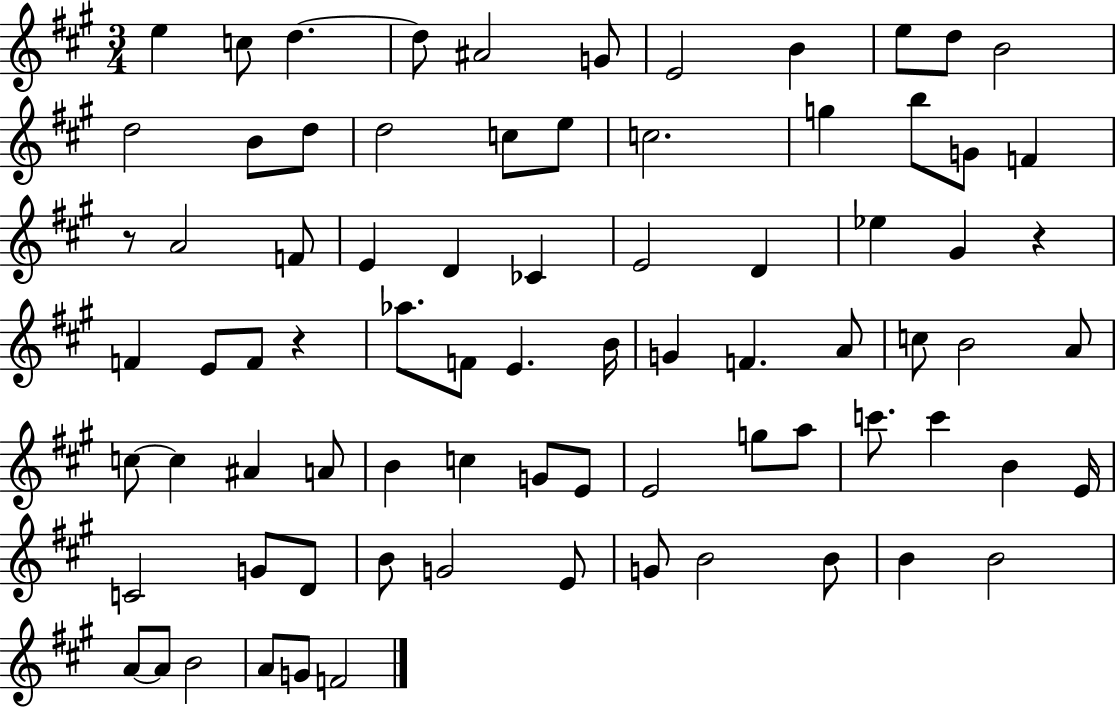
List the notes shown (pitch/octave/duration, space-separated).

E5/q C5/e D5/q. D5/e A#4/h G4/e E4/h B4/q E5/e D5/e B4/h D5/h B4/e D5/e D5/h C5/e E5/e C5/h. G5/q B5/e G4/e F4/q R/e A4/h F4/e E4/q D4/q Cb4/q E4/h D4/q Eb5/q G#4/q R/q F4/q E4/e F4/e R/q Ab5/e. F4/e E4/q. B4/s G4/q F4/q. A4/e C5/e B4/h A4/e C5/e C5/q A#4/q A4/e B4/q C5/q G4/e E4/e E4/h G5/e A5/e C6/e. C6/q B4/q E4/s C4/h G4/e D4/e B4/e G4/h E4/e G4/e B4/h B4/e B4/q B4/h A4/e A4/e B4/h A4/e G4/e F4/h